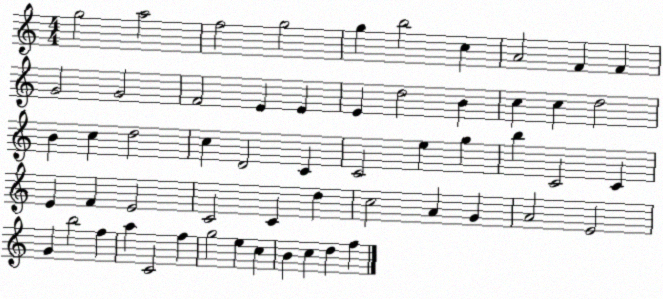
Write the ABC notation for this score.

X:1
T:
M:4/4
L:1/8
K:C
g4 a4 | f4 g4 | g2 b4 c2 | A4 F2 F2 |
G4 G4 | F4 E2 E2 | E2 d4 B2 | c2 c2 d4 |
B2 c2 d4 | c2 D4 C2 | C4 e2 g2 | b2 C4 C2 |
E2 F2 E4 | C4 C2 d2 | c4 A2 G2 | A4 E4 |
G2 b4 f2 | a2 C4 f2 | g4 e2 c2 | B2 c2 d2 f2 |]